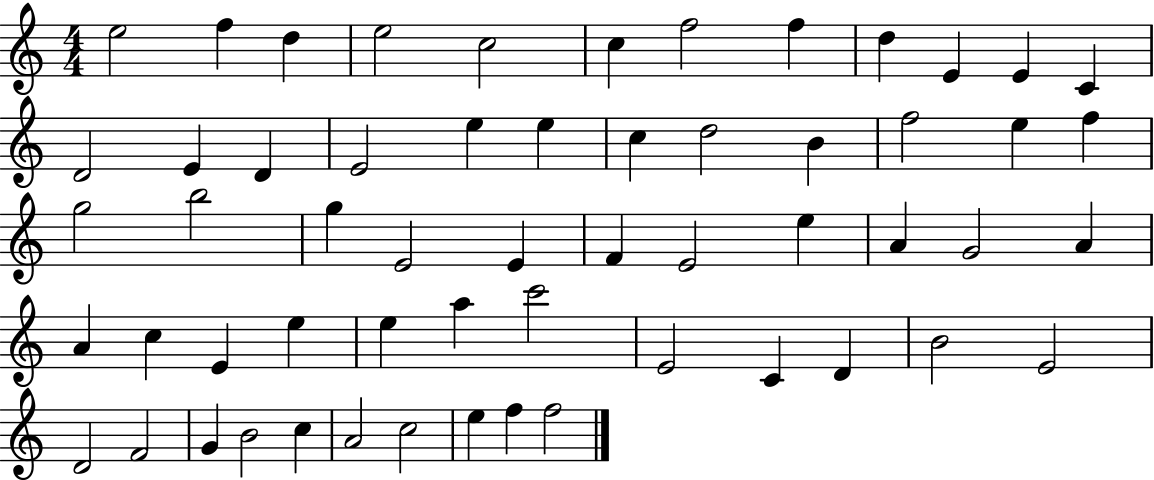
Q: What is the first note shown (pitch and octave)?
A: E5